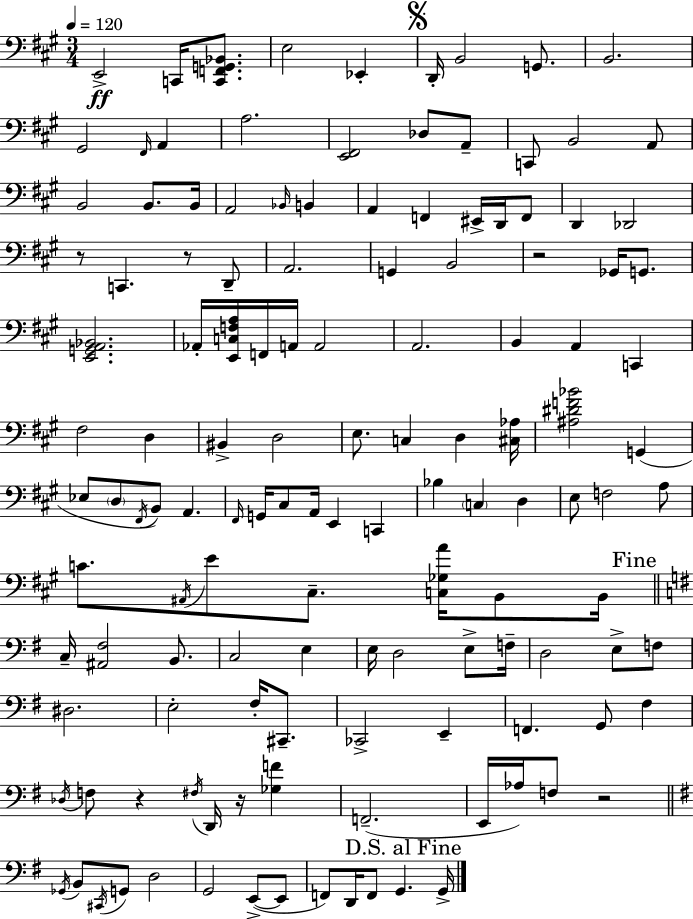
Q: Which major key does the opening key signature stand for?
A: A major